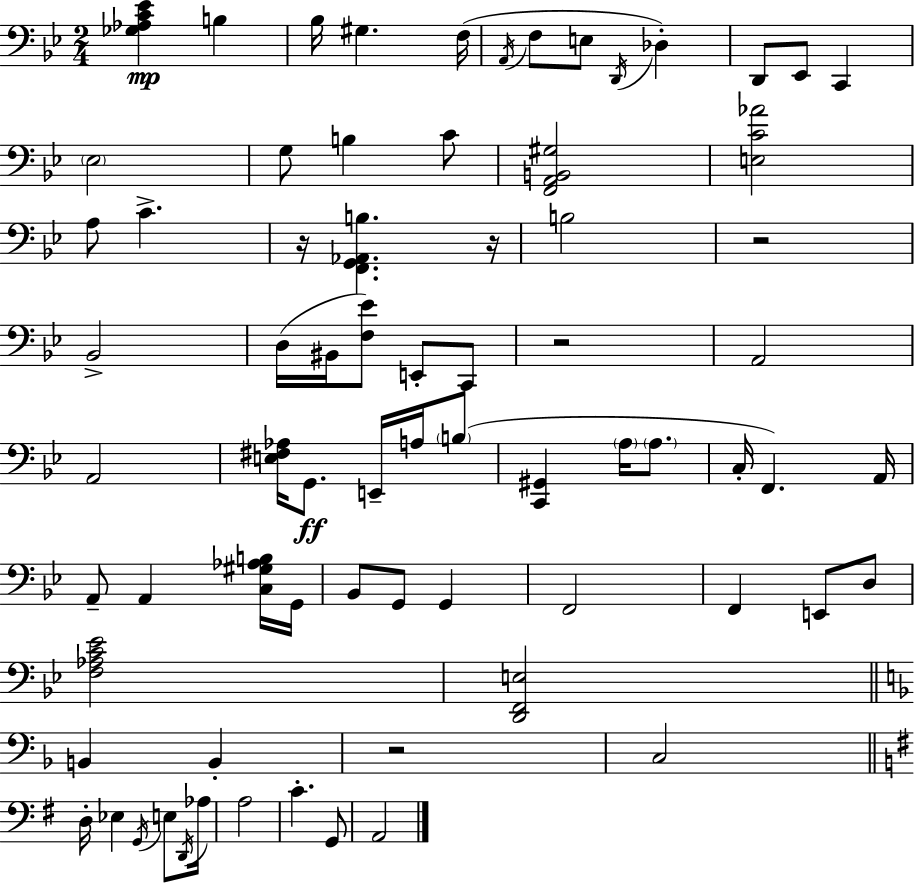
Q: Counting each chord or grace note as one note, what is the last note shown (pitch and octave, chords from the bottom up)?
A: A2